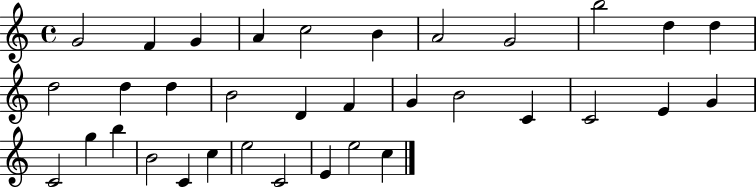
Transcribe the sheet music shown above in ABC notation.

X:1
T:
M:C
L:1/8
K:C
G4 F2 G2 | A2 c4 B2 | A4 G4 | b4 d2 d2 |
d4 d2 d2 | B4 D2 F2 | G2 B4 C2 | C4 E2 G2 |
C4 g2 b2 | B4 C2 c2 | e4 C4 | E2 e4 c2 |]